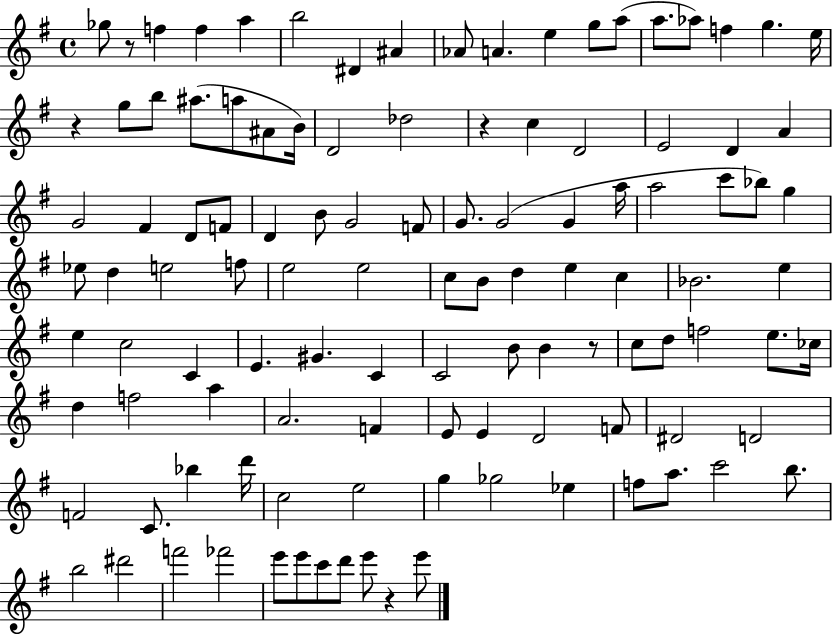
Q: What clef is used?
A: treble